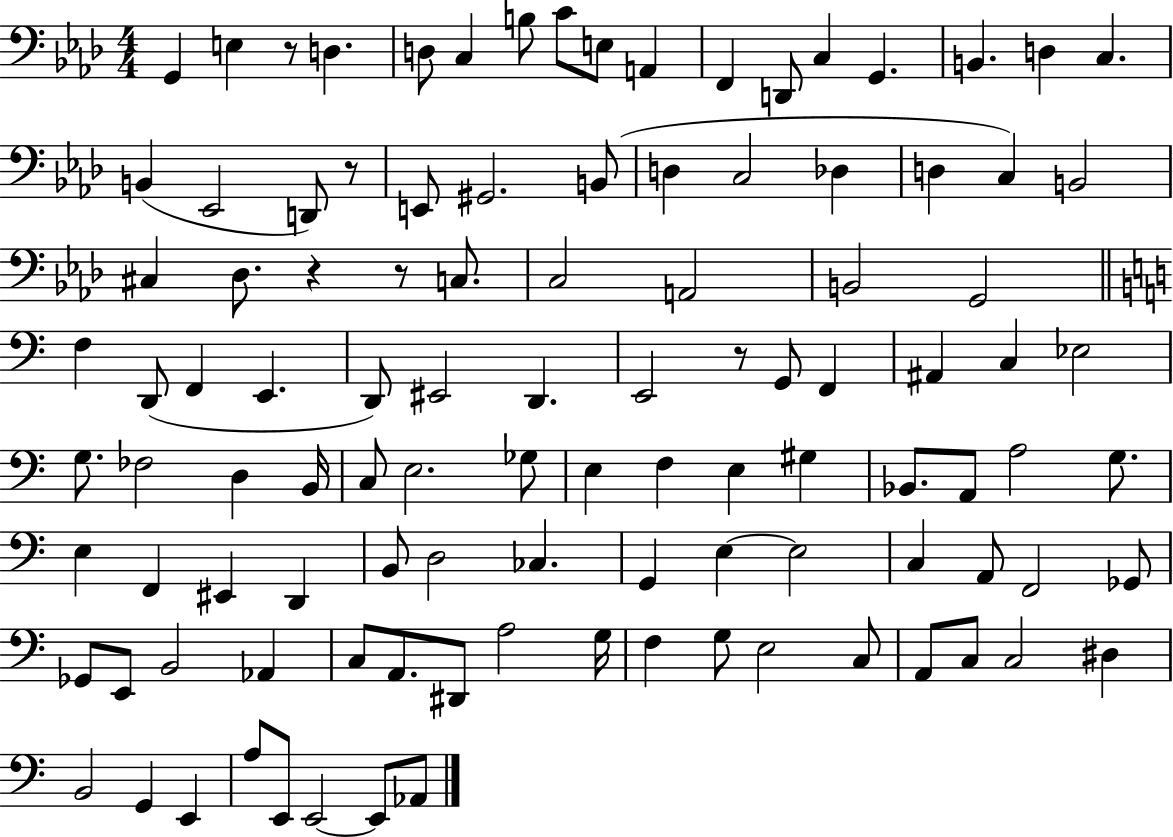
G2/q E3/q R/e D3/q. D3/e C3/q B3/e C4/e E3/e A2/q F2/q D2/e C3/q G2/q. B2/q. D3/q C3/q. B2/q Eb2/h D2/e R/e E2/e G#2/h. B2/e D3/q C3/h Db3/q D3/q C3/q B2/h C#3/q Db3/e. R/q R/e C3/e. C3/h A2/h B2/h G2/h F3/q D2/e F2/q E2/q. D2/e E#2/h D2/q. E2/h R/e G2/e F2/q A#2/q C3/q Eb3/h G3/e. Fb3/h D3/q B2/s C3/e E3/h. Gb3/e E3/q F3/q E3/q G#3/q Bb2/e. A2/e A3/h G3/e. E3/q F2/q E#2/q D2/q B2/e D3/h Cb3/q. G2/q E3/q E3/h C3/q A2/e F2/h Gb2/e Gb2/e E2/e B2/h Ab2/q C3/e A2/e. D#2/e A3/h G3/s F3/q G3/e E3/h C3/e A2/e C3/e C3/h D#3/q B2/h G2/q E2/q A3/e E2/e E2/h E2/e Ab2/e